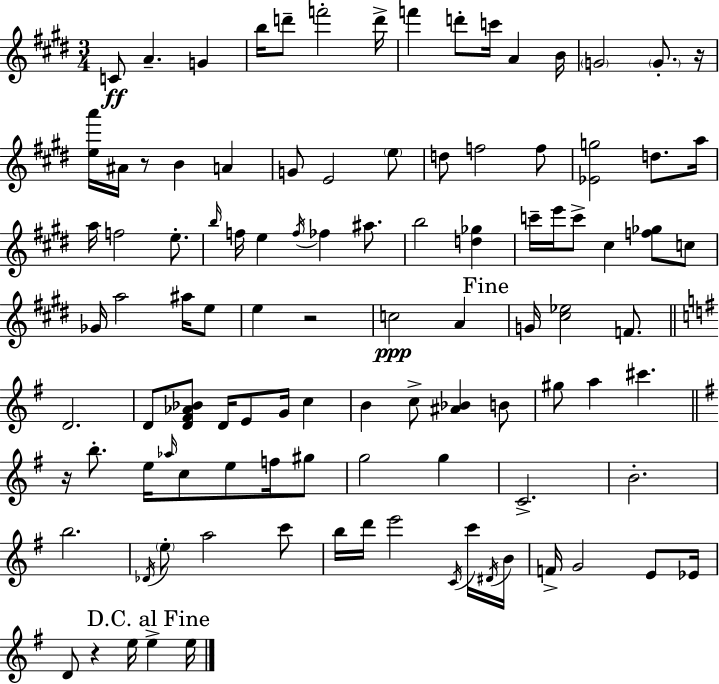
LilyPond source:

{
  \clef treble
  \numericTimeSignature
  \time 3/4
  \key e \major
  c'8\ff a'4.-- g'4 | b''16 d'''8-- f'''2-. d'''16-> | f'''4 d'''8-. c'''16 a'4 b'16 | \parenthesize g'2 \parenthesize g'8.-. r16 | \break <e'' a'''>16 ais'16 r8 b'4 a'4 | g'8 e'2 \parenthesize e''8 | d''8 f''2 f''8 | <ees' g''>2 d''8. a''16 | \break a''16 f''2 e''8.-. | \grace { b''16 } f''16 e''4 \acciaccatura { f''16 } fes''4 ais''8. | b''2 <d'' ges''>4 | c'''16-- e'''16 c'''8-> cis''4 <f'' ges''>8 c''8 | \break ges'16 a''2 ais''16 e''8 | e''4 r2 | c''2\ppp a'4 | \once \override Score.RehearsalMark.break-visibility = #begin-of-line-invisible \once \override Score.RehearsalMark.self-alignment-X = #RIGHT \mark "Fine" g'16 <cis'' ees''>2 f'8. | \break \bar "||" \break \key e \minor d'2. | d'8 <d' fis' aes' bes'>8 d'16 e'8 g'16 c''4 | b'4 c''8-> <ais' bes'>4 b'8 | gis''8 a''4 cis'''4. | \break \bar "||" \break \key g \major r16 b''8.-. e''16 \grace { aes''16 } c''8 e''8 f''16 gis''8 | g''2 g''4 | c'2.-> | b'2.-. | \break b''2. | \acciaccatura { des'16 } \parenthesize e''8-. a''2 c'''8 | b''16 d'''16 e'''2 \acciaccatura { c'16 } c'''16 \acciaccatura { dis'16 } b'16 | f'16-> g'2 e'8 ees'16 | \break d'8 r4 e''16 e''4-> e''16 | \once \override Score.RehearsalMark.break-visibility = #begin-of-line-invisible \once \override Score.RehearsalMark.self-alignment-X = #RIGHT \mark "D.C. al Fine" \bar "|."
}